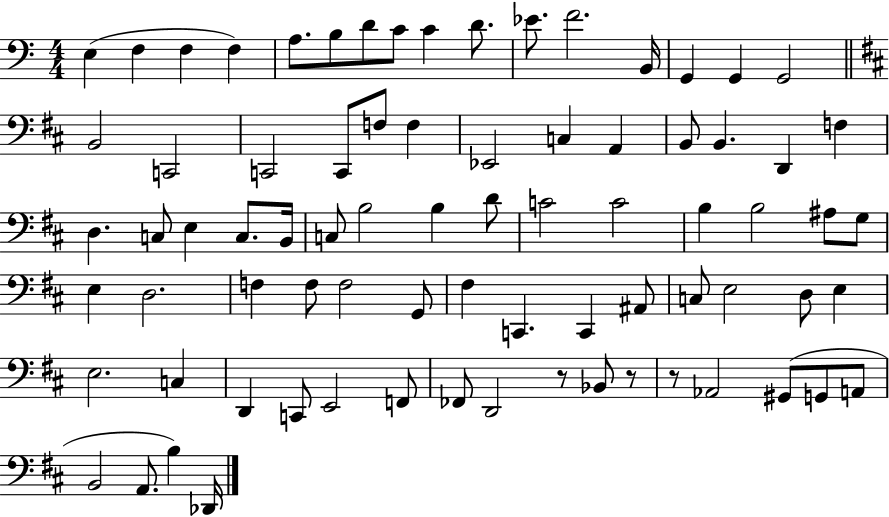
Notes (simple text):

E3/q F3/q F3/q F3/q A3/e. B3/e D4/e C4/e C4/q D4/e. Eb4/e. F4/h. B2/s G2/q G2/q G2/h B2/h C2/h C2/h C2/e F3/e F3/q Eb2/h C3/q A2/q B2/e B2/q. D2/q F3/q D3/q. C3/e E3/q C3/e. B2/s C3/e B3/h B3/q D4/e C4/h C4/h B3/q B3/h A#3/e G3/e E3/q D3/h. F3/q F3/e F3/h G2/e F#3/q C2/q. C2/q A#2/e C3/e E3/h D3/e E3/q E3/h. C3/q D2/q C2/e E2/h F2/e Fb2/e D2/h R/e Bb2/e R/e R/e Ab2/h G#2/e G2/e A2/e B2/h A2/e. B3/q Db2/s